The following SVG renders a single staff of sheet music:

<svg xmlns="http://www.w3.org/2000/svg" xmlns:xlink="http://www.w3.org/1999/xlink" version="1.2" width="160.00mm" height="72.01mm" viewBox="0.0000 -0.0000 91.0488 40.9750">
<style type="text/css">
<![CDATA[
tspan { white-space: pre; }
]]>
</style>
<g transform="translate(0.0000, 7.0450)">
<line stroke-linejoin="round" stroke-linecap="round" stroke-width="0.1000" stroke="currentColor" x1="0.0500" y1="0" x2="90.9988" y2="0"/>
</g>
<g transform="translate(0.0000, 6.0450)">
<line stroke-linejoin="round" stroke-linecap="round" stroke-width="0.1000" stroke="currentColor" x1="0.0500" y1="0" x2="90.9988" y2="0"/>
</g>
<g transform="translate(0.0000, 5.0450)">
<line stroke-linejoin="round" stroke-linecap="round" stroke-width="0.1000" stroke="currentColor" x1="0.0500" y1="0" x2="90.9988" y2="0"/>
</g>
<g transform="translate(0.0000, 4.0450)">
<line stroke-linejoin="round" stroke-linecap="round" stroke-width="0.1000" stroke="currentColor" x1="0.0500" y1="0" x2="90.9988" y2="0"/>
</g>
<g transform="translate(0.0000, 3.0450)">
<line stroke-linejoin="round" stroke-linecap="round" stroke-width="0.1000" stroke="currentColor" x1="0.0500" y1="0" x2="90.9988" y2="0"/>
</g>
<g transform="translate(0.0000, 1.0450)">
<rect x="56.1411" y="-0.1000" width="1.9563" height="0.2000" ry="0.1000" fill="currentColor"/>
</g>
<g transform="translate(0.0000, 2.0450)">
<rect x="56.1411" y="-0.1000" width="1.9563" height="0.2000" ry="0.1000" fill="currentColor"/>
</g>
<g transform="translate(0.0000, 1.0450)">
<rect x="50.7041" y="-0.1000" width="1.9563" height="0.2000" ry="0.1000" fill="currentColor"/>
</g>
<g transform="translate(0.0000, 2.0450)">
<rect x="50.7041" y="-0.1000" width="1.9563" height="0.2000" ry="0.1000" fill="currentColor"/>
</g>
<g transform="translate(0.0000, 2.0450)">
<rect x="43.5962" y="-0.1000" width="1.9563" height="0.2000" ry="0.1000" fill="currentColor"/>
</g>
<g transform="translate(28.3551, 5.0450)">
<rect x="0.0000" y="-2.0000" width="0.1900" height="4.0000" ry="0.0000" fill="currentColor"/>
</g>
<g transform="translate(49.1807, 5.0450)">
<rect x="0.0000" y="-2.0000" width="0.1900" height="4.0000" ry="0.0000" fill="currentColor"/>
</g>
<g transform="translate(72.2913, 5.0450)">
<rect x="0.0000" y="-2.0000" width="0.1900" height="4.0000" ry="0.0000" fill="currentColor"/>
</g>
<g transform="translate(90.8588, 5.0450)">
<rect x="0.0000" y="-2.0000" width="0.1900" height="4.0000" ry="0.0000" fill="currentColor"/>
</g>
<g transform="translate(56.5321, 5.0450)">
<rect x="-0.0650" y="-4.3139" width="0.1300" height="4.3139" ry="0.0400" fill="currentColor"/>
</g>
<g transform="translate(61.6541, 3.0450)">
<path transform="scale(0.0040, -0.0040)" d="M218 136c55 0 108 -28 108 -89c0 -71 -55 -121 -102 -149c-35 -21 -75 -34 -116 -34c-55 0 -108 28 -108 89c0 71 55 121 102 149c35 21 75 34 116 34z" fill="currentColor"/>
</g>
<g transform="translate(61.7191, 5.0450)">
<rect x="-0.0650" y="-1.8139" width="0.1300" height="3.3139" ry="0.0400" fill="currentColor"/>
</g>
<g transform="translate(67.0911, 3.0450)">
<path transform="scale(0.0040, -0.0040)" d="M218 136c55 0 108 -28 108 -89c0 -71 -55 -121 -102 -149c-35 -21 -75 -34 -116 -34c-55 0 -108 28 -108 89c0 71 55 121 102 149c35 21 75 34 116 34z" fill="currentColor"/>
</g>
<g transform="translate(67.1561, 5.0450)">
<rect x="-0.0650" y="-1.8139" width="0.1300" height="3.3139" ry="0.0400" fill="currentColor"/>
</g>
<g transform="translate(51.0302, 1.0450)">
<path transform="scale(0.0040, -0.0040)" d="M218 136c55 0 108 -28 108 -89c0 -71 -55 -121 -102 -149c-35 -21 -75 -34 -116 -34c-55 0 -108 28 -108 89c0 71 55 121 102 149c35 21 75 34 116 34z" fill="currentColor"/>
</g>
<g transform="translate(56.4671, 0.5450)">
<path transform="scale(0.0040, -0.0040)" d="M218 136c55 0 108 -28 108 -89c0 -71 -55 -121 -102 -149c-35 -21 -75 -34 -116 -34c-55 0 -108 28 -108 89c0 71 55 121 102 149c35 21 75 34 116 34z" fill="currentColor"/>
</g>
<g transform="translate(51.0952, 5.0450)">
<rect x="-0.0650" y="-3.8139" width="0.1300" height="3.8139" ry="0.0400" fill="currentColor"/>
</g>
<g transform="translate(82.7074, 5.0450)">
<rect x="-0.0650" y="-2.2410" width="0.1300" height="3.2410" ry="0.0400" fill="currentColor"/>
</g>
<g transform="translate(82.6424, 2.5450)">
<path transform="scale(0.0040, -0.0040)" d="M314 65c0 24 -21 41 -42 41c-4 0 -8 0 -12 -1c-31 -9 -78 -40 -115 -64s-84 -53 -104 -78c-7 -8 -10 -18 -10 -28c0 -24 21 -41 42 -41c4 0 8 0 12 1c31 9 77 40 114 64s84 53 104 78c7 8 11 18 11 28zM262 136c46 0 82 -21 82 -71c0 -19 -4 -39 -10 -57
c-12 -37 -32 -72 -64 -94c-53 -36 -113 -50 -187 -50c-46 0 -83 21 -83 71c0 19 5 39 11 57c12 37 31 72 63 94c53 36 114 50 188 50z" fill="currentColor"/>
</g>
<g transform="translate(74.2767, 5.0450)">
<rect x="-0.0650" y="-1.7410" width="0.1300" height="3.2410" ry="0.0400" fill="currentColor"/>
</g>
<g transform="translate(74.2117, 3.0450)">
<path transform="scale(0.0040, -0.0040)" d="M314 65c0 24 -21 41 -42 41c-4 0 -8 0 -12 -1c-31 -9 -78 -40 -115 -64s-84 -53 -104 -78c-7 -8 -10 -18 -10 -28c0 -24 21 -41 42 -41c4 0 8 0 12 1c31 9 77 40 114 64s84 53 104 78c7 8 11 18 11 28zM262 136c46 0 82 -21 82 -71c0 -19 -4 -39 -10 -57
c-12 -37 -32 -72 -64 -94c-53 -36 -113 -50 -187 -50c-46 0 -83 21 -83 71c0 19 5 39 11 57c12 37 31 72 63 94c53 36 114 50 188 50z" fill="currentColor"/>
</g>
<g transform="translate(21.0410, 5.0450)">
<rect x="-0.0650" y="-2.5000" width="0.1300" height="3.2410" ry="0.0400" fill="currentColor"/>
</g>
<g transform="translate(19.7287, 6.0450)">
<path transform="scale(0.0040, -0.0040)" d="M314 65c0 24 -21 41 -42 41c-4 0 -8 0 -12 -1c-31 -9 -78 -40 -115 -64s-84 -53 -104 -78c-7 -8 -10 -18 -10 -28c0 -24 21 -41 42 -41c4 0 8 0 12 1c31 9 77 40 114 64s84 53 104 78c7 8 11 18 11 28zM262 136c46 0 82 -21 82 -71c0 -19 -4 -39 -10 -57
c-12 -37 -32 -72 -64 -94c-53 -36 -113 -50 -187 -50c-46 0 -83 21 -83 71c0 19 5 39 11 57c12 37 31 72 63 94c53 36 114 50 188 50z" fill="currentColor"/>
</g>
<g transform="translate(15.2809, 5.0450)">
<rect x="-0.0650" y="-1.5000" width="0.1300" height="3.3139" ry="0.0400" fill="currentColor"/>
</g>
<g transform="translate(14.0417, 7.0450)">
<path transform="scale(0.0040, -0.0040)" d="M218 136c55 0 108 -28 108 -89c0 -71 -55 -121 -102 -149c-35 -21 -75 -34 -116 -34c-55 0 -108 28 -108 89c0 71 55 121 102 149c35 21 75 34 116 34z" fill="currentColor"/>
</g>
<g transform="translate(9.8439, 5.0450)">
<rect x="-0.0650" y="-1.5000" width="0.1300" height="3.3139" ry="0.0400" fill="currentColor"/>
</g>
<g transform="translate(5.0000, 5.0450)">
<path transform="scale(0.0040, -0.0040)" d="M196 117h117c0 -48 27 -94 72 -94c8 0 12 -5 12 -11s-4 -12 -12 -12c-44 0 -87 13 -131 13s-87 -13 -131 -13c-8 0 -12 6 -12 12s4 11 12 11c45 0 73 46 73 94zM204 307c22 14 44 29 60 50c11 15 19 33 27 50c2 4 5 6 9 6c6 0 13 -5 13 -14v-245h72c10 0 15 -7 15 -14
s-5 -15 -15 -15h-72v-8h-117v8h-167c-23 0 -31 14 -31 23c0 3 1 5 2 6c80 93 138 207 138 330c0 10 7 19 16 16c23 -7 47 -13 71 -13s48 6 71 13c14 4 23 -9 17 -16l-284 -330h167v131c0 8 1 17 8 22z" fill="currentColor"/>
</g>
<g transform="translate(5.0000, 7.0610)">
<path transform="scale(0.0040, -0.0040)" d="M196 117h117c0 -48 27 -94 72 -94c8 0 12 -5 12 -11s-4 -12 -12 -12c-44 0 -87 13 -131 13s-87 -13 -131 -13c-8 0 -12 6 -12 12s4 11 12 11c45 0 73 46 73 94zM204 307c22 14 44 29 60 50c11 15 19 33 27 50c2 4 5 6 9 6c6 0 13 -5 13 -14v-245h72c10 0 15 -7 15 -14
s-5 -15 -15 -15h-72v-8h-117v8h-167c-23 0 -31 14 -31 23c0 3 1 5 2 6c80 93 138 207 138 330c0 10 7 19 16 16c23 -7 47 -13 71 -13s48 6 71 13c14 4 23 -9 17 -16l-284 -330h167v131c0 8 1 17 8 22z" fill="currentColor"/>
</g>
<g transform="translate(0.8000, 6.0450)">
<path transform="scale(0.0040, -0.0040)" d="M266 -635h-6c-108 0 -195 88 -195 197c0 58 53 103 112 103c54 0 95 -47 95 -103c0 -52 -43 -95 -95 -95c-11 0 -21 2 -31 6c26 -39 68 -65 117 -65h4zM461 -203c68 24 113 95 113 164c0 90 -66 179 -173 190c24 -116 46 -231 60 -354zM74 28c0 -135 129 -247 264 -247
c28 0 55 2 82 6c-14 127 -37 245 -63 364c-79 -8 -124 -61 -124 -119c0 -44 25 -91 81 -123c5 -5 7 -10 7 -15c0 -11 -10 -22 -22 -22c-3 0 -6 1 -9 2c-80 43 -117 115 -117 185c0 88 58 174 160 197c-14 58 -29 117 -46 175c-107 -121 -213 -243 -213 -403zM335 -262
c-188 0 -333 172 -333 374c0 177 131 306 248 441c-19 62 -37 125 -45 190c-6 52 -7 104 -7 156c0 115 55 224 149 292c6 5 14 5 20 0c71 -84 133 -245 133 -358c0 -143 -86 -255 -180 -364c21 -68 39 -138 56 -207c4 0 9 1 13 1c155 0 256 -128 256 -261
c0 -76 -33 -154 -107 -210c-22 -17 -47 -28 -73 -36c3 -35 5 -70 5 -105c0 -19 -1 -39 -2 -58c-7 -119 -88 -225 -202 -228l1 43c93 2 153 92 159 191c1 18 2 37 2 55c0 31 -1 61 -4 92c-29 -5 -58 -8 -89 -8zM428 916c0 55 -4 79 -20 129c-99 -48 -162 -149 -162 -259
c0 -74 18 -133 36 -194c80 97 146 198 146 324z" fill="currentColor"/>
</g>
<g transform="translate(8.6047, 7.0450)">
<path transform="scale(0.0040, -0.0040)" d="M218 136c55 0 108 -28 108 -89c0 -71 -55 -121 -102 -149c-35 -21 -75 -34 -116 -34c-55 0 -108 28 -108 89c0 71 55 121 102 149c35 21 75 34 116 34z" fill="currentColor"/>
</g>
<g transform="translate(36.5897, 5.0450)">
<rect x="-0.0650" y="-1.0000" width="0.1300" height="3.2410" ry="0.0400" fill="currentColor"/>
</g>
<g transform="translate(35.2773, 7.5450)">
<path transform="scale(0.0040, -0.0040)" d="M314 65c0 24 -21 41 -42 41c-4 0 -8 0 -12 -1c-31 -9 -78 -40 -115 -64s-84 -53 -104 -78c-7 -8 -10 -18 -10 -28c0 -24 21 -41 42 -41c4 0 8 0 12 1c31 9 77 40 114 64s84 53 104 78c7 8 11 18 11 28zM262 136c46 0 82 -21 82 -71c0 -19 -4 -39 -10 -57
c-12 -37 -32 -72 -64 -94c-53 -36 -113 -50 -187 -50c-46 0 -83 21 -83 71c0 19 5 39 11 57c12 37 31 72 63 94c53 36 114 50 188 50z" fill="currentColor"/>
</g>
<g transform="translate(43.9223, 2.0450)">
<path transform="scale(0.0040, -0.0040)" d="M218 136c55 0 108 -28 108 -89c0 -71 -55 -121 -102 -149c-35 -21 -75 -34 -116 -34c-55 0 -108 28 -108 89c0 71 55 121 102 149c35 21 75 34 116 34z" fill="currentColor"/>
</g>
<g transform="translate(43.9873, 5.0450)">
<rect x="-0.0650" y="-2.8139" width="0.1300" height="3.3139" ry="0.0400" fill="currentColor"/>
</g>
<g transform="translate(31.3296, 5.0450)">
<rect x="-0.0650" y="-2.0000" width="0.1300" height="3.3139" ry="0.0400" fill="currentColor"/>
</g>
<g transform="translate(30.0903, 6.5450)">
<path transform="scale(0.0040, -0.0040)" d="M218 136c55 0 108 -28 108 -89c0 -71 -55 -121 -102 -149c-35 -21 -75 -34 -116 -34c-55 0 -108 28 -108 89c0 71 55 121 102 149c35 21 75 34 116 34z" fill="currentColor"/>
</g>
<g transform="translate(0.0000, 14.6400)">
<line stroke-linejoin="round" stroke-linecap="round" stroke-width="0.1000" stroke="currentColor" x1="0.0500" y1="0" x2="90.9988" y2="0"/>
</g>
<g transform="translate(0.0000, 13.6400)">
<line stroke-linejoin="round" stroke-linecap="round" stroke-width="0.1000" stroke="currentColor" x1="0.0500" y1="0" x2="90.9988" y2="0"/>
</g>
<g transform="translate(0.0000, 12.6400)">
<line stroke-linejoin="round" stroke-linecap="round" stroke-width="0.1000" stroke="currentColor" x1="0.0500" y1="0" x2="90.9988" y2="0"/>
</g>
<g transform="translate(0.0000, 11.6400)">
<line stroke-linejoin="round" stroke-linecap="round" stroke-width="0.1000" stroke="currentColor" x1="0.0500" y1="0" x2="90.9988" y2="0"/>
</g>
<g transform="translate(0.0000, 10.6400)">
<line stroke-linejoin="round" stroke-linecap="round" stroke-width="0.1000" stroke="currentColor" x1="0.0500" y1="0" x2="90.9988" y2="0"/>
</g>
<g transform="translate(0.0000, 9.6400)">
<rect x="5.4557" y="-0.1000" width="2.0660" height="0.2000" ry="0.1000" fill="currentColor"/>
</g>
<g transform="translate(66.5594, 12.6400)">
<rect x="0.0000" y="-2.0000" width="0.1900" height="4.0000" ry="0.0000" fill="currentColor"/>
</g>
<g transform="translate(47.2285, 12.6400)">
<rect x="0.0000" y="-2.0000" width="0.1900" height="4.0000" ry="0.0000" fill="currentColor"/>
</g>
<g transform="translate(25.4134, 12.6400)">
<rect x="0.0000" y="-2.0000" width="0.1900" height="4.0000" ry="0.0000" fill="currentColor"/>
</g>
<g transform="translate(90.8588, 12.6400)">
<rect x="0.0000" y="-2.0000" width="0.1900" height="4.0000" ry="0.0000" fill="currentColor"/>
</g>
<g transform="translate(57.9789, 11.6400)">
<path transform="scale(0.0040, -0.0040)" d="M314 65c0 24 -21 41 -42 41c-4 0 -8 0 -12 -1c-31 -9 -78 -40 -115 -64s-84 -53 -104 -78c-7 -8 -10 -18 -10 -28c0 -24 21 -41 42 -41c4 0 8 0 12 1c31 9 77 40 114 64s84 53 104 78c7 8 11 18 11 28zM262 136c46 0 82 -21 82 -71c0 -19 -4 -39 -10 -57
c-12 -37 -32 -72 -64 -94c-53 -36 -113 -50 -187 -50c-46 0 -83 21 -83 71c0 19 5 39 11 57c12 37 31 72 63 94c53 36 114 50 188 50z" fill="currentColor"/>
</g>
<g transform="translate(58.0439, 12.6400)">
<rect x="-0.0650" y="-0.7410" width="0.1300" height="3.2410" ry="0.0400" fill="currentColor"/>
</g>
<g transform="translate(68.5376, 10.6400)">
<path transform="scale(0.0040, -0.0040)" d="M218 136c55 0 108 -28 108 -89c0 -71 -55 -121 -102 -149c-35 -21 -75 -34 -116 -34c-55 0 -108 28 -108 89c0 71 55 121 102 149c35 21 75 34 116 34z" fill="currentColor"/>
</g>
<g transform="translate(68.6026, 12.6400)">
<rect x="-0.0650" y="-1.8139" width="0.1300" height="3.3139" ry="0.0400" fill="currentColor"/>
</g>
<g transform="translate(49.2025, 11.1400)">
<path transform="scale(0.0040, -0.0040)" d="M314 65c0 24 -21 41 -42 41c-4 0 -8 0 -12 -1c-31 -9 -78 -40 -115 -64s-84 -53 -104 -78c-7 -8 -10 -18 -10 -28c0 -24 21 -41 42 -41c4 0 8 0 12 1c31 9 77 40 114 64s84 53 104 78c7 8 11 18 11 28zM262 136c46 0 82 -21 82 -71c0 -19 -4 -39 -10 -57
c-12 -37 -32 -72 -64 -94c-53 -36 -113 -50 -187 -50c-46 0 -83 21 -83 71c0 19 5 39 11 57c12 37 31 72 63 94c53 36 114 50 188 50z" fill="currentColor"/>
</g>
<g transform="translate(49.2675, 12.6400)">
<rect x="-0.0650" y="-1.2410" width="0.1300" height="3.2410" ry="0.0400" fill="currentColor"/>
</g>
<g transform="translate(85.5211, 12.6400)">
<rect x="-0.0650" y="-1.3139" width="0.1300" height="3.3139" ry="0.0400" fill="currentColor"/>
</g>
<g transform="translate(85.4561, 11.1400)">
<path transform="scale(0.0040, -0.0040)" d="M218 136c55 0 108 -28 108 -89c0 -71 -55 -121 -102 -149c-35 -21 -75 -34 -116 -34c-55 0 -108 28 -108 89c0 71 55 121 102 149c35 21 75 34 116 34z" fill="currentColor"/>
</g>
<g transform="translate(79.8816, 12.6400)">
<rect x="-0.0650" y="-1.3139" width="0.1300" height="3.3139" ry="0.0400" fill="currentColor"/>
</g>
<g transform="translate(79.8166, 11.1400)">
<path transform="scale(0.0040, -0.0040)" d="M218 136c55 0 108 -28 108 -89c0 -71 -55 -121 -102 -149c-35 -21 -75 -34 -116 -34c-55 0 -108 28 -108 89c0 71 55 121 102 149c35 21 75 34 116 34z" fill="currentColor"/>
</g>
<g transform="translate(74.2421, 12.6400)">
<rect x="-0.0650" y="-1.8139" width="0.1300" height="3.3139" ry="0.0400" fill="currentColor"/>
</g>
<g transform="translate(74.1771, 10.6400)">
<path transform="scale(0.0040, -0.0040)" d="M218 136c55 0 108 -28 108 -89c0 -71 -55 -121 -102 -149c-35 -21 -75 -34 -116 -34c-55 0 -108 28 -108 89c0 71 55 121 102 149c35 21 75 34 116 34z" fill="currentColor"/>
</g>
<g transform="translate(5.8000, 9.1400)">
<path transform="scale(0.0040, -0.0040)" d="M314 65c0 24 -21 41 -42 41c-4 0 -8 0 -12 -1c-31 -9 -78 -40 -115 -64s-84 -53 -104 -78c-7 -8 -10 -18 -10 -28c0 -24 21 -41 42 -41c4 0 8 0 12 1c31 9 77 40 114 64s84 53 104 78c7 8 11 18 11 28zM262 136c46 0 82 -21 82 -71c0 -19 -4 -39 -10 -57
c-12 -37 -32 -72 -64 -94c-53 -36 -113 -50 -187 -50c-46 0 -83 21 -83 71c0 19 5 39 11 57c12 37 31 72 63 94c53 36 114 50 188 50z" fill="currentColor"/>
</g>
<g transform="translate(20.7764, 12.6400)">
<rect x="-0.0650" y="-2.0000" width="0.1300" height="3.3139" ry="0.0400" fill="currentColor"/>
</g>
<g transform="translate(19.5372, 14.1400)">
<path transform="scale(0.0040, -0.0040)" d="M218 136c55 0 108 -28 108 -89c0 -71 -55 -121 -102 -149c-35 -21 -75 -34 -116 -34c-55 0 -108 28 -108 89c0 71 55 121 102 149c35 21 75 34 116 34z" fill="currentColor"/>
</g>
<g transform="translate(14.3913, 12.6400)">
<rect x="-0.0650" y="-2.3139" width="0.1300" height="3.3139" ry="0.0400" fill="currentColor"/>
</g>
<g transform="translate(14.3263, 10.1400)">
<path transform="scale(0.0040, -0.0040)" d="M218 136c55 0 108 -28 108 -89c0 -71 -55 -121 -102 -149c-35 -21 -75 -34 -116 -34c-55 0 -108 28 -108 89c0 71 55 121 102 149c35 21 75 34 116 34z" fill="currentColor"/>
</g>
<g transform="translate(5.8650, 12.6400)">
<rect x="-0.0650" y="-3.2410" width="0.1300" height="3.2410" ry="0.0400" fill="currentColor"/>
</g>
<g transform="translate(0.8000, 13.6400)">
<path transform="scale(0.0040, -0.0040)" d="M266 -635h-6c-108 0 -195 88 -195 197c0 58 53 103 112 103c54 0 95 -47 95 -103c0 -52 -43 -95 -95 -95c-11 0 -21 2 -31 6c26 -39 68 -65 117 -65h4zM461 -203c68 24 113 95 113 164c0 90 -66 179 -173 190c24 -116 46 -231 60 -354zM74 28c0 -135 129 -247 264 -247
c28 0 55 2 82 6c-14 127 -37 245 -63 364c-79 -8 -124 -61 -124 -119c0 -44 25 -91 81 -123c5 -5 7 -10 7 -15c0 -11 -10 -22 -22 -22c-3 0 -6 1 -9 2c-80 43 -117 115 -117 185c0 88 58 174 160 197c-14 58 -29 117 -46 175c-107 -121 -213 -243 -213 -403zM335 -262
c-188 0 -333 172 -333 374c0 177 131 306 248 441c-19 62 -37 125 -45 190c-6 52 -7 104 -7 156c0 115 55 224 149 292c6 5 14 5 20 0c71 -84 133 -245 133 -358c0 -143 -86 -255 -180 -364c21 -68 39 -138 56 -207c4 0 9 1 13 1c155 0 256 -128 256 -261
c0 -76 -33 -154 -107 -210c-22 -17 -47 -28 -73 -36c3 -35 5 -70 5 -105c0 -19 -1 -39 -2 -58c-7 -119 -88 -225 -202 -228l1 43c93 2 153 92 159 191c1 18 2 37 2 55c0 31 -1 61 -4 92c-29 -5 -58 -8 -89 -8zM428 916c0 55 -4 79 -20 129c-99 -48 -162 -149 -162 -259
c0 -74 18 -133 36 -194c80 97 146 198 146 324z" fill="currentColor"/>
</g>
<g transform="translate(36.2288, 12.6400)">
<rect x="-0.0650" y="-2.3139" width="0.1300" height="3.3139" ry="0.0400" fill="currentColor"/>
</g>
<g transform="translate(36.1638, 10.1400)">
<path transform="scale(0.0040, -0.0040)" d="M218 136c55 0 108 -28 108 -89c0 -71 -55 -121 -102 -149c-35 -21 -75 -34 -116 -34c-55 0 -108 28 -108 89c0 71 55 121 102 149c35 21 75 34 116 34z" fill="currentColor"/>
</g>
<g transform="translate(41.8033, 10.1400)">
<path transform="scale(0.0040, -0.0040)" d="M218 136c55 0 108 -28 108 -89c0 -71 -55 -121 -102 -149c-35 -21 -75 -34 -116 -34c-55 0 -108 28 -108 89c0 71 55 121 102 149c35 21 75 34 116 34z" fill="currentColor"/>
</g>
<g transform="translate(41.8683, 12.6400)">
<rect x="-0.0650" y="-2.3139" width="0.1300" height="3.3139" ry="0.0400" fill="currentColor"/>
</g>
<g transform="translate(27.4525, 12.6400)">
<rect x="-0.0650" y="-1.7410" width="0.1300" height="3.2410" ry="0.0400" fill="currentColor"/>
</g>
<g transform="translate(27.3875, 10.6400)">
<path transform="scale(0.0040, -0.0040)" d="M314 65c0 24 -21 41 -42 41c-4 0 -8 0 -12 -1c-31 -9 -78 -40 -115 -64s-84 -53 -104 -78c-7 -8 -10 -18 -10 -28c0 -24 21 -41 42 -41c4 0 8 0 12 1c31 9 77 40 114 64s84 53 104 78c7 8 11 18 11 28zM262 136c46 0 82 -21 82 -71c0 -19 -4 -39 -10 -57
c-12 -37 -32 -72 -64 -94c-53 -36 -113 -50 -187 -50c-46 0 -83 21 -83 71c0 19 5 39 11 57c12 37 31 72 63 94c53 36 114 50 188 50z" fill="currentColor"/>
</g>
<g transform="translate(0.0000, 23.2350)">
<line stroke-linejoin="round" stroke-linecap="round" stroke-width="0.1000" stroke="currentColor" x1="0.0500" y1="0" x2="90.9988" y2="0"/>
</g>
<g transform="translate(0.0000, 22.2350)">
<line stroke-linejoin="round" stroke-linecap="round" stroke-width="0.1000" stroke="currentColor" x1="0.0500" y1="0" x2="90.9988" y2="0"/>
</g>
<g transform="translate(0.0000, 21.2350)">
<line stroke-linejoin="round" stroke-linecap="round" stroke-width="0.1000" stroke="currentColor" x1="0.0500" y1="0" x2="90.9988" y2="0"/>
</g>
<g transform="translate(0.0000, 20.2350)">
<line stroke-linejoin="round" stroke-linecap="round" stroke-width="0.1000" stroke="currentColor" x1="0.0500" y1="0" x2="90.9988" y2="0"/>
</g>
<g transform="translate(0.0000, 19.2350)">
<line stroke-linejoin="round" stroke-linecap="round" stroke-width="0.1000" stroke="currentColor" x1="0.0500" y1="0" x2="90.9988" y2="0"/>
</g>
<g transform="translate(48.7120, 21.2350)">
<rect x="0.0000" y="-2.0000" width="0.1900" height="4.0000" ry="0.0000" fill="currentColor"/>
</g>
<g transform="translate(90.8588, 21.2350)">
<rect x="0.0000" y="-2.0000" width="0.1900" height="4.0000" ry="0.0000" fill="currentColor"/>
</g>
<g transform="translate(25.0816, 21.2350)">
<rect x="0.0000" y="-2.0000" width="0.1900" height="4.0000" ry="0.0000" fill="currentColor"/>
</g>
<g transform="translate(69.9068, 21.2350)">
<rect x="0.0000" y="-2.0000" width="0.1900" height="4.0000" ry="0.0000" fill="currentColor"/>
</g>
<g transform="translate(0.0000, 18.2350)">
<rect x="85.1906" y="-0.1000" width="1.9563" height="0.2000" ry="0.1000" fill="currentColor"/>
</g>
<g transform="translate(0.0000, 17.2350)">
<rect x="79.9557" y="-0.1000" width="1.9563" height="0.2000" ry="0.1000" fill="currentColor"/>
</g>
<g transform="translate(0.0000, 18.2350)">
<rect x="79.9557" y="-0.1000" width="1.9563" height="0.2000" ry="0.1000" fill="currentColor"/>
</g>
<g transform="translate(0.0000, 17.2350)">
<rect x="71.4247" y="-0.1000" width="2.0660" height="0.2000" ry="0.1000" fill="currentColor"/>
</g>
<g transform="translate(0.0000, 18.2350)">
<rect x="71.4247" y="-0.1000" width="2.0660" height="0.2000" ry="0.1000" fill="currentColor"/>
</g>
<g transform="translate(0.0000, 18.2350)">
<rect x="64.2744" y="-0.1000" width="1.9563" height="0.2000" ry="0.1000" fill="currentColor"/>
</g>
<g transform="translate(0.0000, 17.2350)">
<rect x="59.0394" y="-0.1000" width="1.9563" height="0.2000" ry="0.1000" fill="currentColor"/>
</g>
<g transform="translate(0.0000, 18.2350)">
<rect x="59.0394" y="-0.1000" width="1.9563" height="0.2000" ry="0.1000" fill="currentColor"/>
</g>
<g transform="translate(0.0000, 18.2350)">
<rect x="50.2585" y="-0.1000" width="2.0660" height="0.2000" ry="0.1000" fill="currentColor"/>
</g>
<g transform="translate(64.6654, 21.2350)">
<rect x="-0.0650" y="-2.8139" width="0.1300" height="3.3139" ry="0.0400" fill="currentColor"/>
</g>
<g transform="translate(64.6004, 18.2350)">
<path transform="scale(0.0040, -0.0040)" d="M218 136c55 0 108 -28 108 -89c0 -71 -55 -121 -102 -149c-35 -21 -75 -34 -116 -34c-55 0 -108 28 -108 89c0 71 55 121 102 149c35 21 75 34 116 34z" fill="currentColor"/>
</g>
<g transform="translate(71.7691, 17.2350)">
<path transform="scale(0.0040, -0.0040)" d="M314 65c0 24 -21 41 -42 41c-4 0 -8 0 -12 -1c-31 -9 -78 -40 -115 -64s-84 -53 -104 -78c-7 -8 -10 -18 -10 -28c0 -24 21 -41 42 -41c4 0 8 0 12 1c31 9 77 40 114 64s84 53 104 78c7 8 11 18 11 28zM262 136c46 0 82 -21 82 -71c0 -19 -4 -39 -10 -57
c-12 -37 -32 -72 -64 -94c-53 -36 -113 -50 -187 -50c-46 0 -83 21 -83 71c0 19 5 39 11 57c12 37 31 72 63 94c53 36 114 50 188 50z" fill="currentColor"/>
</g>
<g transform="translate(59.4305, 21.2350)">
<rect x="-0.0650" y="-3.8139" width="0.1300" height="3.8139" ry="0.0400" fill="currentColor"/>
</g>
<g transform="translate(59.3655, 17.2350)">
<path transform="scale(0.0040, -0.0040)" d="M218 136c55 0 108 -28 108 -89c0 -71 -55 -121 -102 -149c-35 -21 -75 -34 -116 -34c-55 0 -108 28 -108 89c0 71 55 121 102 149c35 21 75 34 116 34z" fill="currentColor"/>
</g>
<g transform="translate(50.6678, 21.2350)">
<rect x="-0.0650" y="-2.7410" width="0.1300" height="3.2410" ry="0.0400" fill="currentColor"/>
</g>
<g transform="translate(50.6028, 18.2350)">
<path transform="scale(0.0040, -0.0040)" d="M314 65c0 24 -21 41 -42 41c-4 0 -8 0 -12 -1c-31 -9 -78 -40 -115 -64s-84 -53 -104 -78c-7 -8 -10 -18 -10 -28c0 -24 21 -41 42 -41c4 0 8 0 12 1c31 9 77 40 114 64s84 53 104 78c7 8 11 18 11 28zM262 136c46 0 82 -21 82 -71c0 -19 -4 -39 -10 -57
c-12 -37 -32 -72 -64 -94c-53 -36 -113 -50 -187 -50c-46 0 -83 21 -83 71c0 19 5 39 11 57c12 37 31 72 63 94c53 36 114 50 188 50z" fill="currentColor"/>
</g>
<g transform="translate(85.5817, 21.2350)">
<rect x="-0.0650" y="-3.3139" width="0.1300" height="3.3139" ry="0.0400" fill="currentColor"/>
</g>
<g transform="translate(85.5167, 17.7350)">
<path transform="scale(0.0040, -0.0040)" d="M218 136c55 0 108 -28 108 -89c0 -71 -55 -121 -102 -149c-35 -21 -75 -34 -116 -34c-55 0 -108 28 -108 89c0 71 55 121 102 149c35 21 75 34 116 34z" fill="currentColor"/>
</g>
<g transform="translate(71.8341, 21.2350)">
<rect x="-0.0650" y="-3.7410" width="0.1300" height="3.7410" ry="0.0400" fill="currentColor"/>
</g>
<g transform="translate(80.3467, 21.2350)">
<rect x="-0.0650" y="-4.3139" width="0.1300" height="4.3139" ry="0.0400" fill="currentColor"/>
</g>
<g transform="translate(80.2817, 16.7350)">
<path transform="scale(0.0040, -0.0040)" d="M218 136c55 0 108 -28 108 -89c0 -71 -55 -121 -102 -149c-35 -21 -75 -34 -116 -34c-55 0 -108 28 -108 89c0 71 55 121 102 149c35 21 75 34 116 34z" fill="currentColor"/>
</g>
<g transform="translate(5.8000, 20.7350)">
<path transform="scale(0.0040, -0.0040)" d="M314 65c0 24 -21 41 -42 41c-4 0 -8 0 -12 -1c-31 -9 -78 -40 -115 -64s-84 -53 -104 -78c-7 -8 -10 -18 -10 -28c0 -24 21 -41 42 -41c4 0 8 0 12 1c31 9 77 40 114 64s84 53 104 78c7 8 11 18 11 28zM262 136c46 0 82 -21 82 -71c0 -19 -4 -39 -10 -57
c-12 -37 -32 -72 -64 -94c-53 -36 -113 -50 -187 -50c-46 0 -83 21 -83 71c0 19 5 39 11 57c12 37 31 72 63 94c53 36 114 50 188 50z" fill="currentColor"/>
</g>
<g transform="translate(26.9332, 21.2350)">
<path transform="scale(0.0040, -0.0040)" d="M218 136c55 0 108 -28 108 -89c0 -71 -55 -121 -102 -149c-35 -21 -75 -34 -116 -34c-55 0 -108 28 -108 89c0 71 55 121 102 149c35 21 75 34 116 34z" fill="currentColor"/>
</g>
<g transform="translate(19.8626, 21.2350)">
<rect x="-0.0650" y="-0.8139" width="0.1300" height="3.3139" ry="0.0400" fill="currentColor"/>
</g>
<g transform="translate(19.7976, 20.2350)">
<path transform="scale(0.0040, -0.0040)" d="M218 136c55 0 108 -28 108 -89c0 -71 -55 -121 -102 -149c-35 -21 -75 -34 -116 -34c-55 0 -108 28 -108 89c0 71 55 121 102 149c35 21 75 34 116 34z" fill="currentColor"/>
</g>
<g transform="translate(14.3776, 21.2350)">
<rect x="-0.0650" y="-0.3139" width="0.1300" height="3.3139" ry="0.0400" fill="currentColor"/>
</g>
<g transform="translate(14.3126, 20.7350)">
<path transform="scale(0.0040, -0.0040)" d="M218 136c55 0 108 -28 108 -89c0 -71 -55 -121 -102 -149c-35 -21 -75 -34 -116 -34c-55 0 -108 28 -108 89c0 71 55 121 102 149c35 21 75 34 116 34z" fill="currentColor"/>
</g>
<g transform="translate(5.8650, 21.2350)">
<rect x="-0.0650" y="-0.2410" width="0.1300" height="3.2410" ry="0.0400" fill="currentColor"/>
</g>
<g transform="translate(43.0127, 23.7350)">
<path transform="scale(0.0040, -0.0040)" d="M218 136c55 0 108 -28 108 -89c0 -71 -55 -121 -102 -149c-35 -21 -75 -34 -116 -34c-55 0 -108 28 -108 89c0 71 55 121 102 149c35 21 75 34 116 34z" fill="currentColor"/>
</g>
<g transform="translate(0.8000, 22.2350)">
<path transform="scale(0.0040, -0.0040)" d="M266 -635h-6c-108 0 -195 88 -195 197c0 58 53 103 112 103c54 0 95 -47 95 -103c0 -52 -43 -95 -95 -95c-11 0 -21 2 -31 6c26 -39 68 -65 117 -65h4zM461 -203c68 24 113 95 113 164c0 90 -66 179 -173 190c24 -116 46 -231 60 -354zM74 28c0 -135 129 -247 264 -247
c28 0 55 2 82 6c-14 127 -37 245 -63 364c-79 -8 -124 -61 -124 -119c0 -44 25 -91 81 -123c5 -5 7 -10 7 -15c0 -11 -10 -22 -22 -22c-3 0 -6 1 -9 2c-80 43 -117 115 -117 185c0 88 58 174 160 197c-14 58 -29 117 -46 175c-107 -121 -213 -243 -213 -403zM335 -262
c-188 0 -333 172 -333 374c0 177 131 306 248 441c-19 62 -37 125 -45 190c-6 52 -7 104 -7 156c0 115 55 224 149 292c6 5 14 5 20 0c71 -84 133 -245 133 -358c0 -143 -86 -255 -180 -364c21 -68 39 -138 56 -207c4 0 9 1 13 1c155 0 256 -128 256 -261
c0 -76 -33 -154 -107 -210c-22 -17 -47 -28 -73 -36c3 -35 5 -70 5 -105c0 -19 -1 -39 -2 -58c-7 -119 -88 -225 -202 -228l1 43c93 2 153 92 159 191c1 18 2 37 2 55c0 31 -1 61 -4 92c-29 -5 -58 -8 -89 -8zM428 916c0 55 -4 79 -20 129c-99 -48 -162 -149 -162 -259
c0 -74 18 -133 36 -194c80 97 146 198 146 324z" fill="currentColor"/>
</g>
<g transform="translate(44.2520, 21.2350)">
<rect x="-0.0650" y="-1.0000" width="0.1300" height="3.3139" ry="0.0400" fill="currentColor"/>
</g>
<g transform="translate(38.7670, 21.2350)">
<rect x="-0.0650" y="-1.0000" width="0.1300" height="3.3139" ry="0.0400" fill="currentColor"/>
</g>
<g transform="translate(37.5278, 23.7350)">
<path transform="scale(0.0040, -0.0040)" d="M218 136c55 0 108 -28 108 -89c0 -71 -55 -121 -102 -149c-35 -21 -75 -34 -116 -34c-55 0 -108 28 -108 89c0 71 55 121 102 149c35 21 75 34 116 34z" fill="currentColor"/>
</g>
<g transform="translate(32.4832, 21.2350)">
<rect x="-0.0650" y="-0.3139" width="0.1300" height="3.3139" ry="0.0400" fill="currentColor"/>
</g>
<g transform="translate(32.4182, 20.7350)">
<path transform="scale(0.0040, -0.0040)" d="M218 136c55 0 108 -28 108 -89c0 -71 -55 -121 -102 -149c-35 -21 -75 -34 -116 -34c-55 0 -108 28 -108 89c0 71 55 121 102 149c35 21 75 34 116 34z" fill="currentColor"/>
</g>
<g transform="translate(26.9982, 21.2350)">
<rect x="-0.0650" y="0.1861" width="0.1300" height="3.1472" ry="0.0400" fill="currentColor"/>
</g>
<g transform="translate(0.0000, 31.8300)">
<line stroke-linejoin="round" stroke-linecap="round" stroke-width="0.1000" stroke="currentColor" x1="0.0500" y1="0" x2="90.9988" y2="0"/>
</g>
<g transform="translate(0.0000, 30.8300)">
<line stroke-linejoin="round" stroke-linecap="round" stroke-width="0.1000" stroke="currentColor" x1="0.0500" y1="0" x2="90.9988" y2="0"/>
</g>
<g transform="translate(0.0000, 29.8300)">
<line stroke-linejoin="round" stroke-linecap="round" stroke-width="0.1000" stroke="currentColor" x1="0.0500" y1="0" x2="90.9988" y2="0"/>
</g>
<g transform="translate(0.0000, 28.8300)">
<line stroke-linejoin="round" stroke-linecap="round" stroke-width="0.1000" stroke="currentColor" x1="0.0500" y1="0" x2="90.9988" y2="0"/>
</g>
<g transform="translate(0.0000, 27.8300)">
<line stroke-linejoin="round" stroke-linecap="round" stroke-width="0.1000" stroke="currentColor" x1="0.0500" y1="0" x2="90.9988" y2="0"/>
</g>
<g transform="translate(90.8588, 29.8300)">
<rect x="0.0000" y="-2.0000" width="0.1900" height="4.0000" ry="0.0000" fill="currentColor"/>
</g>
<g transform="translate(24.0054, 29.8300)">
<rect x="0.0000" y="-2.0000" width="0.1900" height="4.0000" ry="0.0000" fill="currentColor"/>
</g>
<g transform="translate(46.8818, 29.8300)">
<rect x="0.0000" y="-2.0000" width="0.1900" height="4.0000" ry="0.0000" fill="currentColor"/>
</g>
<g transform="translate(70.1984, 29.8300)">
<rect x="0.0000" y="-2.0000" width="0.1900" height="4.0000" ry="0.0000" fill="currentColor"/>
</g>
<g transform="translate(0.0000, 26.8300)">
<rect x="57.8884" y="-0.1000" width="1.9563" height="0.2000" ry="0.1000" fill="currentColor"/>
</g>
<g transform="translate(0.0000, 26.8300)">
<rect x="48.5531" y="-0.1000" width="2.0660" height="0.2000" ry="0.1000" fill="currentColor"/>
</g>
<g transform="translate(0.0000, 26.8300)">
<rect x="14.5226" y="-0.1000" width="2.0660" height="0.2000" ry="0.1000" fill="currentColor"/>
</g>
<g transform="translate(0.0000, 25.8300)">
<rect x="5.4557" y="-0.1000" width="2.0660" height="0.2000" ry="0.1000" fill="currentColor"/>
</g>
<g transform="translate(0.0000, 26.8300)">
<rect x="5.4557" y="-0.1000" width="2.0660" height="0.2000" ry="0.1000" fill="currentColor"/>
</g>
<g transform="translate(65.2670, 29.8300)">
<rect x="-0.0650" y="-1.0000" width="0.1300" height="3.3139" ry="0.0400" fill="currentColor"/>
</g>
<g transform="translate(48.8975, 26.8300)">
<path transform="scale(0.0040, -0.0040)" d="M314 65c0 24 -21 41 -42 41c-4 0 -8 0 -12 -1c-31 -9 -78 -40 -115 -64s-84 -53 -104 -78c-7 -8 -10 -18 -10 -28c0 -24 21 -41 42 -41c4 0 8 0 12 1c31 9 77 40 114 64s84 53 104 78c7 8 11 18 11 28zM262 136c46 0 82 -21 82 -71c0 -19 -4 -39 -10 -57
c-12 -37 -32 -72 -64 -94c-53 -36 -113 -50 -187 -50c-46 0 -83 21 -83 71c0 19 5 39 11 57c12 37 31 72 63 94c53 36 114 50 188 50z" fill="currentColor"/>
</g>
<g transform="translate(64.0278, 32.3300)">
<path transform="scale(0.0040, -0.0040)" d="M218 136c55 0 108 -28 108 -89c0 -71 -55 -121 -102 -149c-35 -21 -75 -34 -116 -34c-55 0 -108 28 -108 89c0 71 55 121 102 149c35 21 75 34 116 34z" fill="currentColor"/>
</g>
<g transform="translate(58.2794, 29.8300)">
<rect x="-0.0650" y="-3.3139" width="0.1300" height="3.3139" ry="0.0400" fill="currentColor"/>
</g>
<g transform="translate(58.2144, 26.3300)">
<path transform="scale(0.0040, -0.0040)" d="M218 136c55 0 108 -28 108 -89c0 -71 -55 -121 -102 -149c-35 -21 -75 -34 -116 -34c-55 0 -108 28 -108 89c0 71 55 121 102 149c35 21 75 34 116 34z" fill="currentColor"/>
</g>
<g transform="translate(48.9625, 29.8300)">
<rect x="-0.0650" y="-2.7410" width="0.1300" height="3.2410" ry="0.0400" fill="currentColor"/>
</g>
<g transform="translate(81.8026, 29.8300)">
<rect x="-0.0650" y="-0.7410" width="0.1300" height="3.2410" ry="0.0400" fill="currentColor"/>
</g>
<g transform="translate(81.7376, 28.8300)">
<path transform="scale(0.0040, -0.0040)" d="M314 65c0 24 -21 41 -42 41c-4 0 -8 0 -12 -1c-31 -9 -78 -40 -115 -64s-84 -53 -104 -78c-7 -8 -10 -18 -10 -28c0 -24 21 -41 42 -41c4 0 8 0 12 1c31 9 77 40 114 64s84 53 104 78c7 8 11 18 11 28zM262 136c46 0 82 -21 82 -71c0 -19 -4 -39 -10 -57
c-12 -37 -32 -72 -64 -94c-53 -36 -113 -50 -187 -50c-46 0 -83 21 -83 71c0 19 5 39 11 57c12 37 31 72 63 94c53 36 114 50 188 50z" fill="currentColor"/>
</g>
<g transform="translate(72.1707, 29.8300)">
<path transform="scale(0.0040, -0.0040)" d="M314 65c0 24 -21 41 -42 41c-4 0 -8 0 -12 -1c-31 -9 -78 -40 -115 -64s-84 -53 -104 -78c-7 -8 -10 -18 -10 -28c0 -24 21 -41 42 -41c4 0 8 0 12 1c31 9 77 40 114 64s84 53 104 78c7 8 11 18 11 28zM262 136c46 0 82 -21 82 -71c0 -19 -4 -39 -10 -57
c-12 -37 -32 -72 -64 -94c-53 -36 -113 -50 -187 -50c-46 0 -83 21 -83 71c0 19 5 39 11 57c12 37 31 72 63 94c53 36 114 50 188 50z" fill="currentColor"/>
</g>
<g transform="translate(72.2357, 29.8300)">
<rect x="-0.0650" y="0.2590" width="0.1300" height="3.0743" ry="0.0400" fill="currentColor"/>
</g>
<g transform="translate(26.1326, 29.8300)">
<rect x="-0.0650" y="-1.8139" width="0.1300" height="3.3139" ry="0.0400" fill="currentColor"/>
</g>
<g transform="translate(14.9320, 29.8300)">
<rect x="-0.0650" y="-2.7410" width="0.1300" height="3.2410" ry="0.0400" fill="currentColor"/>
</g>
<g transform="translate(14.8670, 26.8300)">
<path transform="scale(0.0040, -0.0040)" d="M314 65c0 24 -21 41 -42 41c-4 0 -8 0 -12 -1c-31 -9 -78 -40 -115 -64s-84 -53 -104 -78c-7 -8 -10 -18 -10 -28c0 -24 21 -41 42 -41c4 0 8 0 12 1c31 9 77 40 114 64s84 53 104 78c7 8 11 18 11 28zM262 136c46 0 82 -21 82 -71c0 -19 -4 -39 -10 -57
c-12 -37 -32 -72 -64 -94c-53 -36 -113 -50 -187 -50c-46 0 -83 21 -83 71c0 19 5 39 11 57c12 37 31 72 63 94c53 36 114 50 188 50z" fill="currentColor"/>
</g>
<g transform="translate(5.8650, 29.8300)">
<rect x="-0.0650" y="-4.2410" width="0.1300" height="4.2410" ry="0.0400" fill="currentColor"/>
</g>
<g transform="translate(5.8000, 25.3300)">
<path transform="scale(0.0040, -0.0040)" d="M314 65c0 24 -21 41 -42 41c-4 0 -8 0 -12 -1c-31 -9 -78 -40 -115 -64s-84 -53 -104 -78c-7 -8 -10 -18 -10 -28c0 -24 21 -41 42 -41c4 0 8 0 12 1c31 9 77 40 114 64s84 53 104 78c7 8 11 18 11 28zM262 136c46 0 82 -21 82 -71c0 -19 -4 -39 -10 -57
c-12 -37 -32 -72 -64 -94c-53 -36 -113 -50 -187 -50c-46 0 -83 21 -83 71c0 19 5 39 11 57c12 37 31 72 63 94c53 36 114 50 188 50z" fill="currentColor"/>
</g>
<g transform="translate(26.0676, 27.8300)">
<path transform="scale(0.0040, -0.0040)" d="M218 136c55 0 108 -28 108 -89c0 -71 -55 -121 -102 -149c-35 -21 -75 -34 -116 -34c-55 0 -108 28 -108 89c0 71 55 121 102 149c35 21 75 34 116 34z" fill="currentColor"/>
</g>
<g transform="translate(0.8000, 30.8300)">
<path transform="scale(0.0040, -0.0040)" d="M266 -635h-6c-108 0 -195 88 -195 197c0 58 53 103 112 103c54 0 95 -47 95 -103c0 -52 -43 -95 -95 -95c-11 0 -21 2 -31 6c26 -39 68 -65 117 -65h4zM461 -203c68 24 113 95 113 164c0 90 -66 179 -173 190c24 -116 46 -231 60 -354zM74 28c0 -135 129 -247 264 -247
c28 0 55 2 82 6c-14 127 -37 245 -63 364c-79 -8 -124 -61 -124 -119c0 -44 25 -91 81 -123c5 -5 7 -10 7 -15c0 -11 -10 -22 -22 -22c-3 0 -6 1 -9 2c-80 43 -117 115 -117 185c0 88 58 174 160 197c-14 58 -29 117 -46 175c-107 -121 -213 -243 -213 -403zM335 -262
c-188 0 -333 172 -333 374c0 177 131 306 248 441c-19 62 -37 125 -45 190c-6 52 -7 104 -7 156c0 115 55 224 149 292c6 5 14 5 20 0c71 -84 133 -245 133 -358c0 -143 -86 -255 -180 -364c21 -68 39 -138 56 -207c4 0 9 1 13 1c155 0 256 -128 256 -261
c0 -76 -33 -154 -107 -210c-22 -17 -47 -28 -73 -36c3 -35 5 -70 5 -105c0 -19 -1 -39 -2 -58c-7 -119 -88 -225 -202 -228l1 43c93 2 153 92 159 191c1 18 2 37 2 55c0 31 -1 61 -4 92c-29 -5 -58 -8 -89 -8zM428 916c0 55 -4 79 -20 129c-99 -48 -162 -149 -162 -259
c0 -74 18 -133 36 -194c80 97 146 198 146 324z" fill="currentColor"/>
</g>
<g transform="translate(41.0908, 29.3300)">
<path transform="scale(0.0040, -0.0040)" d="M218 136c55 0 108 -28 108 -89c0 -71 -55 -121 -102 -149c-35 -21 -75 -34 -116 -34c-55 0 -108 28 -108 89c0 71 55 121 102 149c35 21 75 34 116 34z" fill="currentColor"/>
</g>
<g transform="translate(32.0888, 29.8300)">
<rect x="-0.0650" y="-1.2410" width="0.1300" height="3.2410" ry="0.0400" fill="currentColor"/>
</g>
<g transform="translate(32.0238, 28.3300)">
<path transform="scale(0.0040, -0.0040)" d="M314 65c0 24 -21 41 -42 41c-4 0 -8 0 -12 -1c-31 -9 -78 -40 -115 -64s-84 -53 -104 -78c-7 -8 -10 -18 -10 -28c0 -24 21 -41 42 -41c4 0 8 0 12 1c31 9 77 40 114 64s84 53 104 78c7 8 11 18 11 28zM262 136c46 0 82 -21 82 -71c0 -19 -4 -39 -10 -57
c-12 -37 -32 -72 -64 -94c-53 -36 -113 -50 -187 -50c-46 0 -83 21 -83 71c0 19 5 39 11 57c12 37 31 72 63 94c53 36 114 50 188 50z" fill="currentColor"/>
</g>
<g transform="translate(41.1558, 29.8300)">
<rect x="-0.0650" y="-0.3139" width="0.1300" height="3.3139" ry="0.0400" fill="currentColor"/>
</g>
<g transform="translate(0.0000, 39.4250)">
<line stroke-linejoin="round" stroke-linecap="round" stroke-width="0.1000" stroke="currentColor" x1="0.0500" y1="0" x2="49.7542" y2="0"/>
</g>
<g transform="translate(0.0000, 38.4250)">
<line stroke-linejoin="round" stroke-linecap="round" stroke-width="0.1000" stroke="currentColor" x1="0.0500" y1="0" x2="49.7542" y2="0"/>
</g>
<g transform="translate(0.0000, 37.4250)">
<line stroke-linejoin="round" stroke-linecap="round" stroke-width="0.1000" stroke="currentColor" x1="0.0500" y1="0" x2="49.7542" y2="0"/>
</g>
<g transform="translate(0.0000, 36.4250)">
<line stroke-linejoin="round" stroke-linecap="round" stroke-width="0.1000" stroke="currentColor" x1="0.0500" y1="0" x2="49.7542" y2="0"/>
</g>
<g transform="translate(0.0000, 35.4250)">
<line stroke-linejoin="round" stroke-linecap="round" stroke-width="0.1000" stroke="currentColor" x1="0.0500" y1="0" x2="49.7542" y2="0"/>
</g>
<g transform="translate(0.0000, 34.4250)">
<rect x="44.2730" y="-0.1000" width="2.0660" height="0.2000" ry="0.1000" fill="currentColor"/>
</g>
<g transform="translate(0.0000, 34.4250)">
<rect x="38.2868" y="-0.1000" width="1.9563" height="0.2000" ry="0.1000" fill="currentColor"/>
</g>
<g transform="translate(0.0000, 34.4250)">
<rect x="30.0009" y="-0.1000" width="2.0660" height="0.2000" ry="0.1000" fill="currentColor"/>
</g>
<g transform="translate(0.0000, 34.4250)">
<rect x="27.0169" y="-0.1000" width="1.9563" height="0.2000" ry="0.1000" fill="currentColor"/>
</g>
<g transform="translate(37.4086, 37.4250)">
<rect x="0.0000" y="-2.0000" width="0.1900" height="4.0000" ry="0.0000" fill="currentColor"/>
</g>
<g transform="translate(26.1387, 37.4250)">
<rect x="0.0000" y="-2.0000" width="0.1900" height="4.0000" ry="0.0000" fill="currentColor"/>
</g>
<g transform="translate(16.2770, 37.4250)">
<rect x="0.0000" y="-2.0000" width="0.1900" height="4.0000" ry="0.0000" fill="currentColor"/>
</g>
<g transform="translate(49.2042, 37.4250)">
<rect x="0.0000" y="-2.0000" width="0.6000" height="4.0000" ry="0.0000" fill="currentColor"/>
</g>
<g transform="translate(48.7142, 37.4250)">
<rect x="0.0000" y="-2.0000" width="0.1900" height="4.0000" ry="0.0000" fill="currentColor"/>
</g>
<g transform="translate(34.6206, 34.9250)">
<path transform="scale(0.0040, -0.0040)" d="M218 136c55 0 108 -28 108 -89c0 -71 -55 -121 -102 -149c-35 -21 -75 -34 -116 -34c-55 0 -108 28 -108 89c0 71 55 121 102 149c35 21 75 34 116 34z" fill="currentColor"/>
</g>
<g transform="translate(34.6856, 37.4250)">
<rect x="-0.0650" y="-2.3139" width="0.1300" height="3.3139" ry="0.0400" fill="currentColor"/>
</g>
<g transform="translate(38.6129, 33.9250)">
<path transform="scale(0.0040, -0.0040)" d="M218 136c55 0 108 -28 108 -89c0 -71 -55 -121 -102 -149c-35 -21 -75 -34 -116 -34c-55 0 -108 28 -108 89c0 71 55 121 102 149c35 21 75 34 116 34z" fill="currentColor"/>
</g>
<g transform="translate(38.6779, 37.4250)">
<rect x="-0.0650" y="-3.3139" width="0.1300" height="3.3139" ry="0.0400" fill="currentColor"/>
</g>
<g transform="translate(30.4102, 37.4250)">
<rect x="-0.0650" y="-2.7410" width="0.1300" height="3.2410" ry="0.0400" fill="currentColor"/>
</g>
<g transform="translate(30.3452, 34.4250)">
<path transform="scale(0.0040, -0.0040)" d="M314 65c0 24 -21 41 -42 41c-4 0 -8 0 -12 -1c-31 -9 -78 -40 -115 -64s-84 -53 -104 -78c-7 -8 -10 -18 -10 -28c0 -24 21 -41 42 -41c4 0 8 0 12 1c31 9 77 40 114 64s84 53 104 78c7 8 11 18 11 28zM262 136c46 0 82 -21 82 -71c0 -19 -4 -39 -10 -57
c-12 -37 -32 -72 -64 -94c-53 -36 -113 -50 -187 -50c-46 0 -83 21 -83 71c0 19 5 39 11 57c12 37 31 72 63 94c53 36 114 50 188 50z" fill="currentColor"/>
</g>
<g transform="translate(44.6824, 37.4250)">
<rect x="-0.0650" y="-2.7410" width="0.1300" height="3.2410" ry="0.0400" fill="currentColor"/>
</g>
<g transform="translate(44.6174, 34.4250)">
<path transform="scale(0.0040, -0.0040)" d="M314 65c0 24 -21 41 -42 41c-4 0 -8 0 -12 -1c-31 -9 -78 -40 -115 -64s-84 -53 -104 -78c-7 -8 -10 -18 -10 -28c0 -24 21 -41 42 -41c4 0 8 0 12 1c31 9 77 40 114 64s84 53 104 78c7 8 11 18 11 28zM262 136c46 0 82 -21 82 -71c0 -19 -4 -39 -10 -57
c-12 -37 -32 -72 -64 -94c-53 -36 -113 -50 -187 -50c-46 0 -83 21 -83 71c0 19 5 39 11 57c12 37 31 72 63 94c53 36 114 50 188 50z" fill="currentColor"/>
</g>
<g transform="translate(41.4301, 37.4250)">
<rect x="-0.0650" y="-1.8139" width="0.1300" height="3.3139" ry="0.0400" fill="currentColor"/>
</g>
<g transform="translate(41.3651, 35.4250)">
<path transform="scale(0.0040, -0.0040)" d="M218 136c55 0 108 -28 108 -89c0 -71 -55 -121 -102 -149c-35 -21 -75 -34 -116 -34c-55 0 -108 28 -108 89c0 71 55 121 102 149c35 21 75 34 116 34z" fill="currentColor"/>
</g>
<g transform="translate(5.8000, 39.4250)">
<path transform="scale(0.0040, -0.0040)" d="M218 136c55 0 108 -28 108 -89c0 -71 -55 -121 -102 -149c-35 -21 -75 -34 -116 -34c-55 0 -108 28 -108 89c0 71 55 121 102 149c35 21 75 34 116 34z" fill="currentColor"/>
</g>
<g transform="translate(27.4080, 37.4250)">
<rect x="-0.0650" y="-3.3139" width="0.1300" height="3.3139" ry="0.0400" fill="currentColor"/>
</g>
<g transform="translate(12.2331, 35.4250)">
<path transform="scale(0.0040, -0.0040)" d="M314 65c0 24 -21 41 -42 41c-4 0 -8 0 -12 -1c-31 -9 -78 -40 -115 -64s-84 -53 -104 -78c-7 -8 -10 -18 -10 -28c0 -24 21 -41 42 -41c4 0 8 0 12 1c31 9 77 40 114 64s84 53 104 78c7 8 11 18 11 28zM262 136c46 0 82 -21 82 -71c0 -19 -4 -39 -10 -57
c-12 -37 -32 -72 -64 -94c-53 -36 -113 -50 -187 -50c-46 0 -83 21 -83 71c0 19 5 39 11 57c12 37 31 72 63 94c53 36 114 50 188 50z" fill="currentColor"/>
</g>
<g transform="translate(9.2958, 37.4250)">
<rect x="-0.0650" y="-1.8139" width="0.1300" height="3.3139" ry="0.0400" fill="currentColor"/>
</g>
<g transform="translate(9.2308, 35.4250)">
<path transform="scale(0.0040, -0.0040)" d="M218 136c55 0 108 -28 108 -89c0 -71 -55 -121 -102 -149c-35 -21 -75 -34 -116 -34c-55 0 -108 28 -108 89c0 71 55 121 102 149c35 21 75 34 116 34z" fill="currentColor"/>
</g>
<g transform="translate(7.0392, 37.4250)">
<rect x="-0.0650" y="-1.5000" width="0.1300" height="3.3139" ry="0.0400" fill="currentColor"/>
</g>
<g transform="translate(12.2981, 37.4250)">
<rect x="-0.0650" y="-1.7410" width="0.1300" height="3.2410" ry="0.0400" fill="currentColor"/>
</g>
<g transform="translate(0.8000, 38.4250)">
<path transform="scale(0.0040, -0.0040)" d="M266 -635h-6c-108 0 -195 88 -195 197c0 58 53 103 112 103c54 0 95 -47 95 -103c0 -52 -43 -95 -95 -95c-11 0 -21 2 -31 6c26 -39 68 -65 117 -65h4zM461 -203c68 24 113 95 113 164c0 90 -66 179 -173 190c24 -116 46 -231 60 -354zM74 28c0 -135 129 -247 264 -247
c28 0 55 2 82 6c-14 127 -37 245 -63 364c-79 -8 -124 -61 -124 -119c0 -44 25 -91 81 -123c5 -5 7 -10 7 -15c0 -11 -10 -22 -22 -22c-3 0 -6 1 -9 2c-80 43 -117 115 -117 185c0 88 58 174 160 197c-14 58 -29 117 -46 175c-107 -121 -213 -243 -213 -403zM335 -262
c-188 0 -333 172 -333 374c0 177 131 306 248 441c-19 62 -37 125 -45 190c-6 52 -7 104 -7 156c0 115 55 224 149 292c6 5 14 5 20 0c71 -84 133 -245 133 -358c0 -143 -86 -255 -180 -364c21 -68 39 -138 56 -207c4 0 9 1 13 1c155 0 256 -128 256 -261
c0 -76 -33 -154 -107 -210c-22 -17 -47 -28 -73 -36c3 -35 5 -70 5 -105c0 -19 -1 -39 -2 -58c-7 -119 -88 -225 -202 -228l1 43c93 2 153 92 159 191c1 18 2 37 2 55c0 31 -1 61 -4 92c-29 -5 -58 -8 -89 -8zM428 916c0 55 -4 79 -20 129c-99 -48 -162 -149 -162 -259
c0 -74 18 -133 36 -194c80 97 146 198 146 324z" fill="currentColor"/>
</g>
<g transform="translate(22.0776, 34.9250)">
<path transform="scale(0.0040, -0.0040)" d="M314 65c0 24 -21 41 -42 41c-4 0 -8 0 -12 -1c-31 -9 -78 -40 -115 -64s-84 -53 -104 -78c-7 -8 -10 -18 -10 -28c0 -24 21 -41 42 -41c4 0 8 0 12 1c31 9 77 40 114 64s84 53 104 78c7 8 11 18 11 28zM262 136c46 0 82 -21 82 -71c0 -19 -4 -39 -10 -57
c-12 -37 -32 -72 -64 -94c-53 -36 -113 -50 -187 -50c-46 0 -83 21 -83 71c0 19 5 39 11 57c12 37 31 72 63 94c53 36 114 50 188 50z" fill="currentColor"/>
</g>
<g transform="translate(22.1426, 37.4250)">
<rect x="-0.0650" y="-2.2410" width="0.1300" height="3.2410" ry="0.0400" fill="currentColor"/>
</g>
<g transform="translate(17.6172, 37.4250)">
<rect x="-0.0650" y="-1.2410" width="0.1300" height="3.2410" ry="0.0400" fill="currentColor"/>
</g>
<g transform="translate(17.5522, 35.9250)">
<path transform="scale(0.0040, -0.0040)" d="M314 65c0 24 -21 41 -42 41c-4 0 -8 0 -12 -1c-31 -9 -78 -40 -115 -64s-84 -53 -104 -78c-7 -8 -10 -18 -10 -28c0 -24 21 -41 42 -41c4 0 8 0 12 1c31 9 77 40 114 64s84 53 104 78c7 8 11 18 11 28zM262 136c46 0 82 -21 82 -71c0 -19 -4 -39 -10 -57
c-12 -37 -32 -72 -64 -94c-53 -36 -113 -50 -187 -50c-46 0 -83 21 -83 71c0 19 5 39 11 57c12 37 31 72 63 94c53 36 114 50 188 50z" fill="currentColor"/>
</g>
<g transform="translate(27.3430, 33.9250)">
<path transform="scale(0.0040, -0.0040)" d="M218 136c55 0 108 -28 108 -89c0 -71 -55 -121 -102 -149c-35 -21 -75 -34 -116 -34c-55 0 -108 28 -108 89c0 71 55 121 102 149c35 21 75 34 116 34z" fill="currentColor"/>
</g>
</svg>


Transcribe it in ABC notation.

X:1
T:
M:4/4
L:1/8
K:C
E2 E2 G4 | F2 D4 a2 | c'2 d'2 f2 f2 | f4 g4 |
b4 g2 F2 | f4 g2 g2 | e4 d4 | f2 f2 e2 e2 |
c4 c2 d2 | B2 c2 D2 D2 | a4 c'2 a2 | c'4 d'2 b2 |
d'4 a4 | f2 e4 c2 | a4 b2 D2 | B4 d4 |
E2 f2 f4 | e4 g4 | b2 a4 g2 | b2 f2 a4 |]